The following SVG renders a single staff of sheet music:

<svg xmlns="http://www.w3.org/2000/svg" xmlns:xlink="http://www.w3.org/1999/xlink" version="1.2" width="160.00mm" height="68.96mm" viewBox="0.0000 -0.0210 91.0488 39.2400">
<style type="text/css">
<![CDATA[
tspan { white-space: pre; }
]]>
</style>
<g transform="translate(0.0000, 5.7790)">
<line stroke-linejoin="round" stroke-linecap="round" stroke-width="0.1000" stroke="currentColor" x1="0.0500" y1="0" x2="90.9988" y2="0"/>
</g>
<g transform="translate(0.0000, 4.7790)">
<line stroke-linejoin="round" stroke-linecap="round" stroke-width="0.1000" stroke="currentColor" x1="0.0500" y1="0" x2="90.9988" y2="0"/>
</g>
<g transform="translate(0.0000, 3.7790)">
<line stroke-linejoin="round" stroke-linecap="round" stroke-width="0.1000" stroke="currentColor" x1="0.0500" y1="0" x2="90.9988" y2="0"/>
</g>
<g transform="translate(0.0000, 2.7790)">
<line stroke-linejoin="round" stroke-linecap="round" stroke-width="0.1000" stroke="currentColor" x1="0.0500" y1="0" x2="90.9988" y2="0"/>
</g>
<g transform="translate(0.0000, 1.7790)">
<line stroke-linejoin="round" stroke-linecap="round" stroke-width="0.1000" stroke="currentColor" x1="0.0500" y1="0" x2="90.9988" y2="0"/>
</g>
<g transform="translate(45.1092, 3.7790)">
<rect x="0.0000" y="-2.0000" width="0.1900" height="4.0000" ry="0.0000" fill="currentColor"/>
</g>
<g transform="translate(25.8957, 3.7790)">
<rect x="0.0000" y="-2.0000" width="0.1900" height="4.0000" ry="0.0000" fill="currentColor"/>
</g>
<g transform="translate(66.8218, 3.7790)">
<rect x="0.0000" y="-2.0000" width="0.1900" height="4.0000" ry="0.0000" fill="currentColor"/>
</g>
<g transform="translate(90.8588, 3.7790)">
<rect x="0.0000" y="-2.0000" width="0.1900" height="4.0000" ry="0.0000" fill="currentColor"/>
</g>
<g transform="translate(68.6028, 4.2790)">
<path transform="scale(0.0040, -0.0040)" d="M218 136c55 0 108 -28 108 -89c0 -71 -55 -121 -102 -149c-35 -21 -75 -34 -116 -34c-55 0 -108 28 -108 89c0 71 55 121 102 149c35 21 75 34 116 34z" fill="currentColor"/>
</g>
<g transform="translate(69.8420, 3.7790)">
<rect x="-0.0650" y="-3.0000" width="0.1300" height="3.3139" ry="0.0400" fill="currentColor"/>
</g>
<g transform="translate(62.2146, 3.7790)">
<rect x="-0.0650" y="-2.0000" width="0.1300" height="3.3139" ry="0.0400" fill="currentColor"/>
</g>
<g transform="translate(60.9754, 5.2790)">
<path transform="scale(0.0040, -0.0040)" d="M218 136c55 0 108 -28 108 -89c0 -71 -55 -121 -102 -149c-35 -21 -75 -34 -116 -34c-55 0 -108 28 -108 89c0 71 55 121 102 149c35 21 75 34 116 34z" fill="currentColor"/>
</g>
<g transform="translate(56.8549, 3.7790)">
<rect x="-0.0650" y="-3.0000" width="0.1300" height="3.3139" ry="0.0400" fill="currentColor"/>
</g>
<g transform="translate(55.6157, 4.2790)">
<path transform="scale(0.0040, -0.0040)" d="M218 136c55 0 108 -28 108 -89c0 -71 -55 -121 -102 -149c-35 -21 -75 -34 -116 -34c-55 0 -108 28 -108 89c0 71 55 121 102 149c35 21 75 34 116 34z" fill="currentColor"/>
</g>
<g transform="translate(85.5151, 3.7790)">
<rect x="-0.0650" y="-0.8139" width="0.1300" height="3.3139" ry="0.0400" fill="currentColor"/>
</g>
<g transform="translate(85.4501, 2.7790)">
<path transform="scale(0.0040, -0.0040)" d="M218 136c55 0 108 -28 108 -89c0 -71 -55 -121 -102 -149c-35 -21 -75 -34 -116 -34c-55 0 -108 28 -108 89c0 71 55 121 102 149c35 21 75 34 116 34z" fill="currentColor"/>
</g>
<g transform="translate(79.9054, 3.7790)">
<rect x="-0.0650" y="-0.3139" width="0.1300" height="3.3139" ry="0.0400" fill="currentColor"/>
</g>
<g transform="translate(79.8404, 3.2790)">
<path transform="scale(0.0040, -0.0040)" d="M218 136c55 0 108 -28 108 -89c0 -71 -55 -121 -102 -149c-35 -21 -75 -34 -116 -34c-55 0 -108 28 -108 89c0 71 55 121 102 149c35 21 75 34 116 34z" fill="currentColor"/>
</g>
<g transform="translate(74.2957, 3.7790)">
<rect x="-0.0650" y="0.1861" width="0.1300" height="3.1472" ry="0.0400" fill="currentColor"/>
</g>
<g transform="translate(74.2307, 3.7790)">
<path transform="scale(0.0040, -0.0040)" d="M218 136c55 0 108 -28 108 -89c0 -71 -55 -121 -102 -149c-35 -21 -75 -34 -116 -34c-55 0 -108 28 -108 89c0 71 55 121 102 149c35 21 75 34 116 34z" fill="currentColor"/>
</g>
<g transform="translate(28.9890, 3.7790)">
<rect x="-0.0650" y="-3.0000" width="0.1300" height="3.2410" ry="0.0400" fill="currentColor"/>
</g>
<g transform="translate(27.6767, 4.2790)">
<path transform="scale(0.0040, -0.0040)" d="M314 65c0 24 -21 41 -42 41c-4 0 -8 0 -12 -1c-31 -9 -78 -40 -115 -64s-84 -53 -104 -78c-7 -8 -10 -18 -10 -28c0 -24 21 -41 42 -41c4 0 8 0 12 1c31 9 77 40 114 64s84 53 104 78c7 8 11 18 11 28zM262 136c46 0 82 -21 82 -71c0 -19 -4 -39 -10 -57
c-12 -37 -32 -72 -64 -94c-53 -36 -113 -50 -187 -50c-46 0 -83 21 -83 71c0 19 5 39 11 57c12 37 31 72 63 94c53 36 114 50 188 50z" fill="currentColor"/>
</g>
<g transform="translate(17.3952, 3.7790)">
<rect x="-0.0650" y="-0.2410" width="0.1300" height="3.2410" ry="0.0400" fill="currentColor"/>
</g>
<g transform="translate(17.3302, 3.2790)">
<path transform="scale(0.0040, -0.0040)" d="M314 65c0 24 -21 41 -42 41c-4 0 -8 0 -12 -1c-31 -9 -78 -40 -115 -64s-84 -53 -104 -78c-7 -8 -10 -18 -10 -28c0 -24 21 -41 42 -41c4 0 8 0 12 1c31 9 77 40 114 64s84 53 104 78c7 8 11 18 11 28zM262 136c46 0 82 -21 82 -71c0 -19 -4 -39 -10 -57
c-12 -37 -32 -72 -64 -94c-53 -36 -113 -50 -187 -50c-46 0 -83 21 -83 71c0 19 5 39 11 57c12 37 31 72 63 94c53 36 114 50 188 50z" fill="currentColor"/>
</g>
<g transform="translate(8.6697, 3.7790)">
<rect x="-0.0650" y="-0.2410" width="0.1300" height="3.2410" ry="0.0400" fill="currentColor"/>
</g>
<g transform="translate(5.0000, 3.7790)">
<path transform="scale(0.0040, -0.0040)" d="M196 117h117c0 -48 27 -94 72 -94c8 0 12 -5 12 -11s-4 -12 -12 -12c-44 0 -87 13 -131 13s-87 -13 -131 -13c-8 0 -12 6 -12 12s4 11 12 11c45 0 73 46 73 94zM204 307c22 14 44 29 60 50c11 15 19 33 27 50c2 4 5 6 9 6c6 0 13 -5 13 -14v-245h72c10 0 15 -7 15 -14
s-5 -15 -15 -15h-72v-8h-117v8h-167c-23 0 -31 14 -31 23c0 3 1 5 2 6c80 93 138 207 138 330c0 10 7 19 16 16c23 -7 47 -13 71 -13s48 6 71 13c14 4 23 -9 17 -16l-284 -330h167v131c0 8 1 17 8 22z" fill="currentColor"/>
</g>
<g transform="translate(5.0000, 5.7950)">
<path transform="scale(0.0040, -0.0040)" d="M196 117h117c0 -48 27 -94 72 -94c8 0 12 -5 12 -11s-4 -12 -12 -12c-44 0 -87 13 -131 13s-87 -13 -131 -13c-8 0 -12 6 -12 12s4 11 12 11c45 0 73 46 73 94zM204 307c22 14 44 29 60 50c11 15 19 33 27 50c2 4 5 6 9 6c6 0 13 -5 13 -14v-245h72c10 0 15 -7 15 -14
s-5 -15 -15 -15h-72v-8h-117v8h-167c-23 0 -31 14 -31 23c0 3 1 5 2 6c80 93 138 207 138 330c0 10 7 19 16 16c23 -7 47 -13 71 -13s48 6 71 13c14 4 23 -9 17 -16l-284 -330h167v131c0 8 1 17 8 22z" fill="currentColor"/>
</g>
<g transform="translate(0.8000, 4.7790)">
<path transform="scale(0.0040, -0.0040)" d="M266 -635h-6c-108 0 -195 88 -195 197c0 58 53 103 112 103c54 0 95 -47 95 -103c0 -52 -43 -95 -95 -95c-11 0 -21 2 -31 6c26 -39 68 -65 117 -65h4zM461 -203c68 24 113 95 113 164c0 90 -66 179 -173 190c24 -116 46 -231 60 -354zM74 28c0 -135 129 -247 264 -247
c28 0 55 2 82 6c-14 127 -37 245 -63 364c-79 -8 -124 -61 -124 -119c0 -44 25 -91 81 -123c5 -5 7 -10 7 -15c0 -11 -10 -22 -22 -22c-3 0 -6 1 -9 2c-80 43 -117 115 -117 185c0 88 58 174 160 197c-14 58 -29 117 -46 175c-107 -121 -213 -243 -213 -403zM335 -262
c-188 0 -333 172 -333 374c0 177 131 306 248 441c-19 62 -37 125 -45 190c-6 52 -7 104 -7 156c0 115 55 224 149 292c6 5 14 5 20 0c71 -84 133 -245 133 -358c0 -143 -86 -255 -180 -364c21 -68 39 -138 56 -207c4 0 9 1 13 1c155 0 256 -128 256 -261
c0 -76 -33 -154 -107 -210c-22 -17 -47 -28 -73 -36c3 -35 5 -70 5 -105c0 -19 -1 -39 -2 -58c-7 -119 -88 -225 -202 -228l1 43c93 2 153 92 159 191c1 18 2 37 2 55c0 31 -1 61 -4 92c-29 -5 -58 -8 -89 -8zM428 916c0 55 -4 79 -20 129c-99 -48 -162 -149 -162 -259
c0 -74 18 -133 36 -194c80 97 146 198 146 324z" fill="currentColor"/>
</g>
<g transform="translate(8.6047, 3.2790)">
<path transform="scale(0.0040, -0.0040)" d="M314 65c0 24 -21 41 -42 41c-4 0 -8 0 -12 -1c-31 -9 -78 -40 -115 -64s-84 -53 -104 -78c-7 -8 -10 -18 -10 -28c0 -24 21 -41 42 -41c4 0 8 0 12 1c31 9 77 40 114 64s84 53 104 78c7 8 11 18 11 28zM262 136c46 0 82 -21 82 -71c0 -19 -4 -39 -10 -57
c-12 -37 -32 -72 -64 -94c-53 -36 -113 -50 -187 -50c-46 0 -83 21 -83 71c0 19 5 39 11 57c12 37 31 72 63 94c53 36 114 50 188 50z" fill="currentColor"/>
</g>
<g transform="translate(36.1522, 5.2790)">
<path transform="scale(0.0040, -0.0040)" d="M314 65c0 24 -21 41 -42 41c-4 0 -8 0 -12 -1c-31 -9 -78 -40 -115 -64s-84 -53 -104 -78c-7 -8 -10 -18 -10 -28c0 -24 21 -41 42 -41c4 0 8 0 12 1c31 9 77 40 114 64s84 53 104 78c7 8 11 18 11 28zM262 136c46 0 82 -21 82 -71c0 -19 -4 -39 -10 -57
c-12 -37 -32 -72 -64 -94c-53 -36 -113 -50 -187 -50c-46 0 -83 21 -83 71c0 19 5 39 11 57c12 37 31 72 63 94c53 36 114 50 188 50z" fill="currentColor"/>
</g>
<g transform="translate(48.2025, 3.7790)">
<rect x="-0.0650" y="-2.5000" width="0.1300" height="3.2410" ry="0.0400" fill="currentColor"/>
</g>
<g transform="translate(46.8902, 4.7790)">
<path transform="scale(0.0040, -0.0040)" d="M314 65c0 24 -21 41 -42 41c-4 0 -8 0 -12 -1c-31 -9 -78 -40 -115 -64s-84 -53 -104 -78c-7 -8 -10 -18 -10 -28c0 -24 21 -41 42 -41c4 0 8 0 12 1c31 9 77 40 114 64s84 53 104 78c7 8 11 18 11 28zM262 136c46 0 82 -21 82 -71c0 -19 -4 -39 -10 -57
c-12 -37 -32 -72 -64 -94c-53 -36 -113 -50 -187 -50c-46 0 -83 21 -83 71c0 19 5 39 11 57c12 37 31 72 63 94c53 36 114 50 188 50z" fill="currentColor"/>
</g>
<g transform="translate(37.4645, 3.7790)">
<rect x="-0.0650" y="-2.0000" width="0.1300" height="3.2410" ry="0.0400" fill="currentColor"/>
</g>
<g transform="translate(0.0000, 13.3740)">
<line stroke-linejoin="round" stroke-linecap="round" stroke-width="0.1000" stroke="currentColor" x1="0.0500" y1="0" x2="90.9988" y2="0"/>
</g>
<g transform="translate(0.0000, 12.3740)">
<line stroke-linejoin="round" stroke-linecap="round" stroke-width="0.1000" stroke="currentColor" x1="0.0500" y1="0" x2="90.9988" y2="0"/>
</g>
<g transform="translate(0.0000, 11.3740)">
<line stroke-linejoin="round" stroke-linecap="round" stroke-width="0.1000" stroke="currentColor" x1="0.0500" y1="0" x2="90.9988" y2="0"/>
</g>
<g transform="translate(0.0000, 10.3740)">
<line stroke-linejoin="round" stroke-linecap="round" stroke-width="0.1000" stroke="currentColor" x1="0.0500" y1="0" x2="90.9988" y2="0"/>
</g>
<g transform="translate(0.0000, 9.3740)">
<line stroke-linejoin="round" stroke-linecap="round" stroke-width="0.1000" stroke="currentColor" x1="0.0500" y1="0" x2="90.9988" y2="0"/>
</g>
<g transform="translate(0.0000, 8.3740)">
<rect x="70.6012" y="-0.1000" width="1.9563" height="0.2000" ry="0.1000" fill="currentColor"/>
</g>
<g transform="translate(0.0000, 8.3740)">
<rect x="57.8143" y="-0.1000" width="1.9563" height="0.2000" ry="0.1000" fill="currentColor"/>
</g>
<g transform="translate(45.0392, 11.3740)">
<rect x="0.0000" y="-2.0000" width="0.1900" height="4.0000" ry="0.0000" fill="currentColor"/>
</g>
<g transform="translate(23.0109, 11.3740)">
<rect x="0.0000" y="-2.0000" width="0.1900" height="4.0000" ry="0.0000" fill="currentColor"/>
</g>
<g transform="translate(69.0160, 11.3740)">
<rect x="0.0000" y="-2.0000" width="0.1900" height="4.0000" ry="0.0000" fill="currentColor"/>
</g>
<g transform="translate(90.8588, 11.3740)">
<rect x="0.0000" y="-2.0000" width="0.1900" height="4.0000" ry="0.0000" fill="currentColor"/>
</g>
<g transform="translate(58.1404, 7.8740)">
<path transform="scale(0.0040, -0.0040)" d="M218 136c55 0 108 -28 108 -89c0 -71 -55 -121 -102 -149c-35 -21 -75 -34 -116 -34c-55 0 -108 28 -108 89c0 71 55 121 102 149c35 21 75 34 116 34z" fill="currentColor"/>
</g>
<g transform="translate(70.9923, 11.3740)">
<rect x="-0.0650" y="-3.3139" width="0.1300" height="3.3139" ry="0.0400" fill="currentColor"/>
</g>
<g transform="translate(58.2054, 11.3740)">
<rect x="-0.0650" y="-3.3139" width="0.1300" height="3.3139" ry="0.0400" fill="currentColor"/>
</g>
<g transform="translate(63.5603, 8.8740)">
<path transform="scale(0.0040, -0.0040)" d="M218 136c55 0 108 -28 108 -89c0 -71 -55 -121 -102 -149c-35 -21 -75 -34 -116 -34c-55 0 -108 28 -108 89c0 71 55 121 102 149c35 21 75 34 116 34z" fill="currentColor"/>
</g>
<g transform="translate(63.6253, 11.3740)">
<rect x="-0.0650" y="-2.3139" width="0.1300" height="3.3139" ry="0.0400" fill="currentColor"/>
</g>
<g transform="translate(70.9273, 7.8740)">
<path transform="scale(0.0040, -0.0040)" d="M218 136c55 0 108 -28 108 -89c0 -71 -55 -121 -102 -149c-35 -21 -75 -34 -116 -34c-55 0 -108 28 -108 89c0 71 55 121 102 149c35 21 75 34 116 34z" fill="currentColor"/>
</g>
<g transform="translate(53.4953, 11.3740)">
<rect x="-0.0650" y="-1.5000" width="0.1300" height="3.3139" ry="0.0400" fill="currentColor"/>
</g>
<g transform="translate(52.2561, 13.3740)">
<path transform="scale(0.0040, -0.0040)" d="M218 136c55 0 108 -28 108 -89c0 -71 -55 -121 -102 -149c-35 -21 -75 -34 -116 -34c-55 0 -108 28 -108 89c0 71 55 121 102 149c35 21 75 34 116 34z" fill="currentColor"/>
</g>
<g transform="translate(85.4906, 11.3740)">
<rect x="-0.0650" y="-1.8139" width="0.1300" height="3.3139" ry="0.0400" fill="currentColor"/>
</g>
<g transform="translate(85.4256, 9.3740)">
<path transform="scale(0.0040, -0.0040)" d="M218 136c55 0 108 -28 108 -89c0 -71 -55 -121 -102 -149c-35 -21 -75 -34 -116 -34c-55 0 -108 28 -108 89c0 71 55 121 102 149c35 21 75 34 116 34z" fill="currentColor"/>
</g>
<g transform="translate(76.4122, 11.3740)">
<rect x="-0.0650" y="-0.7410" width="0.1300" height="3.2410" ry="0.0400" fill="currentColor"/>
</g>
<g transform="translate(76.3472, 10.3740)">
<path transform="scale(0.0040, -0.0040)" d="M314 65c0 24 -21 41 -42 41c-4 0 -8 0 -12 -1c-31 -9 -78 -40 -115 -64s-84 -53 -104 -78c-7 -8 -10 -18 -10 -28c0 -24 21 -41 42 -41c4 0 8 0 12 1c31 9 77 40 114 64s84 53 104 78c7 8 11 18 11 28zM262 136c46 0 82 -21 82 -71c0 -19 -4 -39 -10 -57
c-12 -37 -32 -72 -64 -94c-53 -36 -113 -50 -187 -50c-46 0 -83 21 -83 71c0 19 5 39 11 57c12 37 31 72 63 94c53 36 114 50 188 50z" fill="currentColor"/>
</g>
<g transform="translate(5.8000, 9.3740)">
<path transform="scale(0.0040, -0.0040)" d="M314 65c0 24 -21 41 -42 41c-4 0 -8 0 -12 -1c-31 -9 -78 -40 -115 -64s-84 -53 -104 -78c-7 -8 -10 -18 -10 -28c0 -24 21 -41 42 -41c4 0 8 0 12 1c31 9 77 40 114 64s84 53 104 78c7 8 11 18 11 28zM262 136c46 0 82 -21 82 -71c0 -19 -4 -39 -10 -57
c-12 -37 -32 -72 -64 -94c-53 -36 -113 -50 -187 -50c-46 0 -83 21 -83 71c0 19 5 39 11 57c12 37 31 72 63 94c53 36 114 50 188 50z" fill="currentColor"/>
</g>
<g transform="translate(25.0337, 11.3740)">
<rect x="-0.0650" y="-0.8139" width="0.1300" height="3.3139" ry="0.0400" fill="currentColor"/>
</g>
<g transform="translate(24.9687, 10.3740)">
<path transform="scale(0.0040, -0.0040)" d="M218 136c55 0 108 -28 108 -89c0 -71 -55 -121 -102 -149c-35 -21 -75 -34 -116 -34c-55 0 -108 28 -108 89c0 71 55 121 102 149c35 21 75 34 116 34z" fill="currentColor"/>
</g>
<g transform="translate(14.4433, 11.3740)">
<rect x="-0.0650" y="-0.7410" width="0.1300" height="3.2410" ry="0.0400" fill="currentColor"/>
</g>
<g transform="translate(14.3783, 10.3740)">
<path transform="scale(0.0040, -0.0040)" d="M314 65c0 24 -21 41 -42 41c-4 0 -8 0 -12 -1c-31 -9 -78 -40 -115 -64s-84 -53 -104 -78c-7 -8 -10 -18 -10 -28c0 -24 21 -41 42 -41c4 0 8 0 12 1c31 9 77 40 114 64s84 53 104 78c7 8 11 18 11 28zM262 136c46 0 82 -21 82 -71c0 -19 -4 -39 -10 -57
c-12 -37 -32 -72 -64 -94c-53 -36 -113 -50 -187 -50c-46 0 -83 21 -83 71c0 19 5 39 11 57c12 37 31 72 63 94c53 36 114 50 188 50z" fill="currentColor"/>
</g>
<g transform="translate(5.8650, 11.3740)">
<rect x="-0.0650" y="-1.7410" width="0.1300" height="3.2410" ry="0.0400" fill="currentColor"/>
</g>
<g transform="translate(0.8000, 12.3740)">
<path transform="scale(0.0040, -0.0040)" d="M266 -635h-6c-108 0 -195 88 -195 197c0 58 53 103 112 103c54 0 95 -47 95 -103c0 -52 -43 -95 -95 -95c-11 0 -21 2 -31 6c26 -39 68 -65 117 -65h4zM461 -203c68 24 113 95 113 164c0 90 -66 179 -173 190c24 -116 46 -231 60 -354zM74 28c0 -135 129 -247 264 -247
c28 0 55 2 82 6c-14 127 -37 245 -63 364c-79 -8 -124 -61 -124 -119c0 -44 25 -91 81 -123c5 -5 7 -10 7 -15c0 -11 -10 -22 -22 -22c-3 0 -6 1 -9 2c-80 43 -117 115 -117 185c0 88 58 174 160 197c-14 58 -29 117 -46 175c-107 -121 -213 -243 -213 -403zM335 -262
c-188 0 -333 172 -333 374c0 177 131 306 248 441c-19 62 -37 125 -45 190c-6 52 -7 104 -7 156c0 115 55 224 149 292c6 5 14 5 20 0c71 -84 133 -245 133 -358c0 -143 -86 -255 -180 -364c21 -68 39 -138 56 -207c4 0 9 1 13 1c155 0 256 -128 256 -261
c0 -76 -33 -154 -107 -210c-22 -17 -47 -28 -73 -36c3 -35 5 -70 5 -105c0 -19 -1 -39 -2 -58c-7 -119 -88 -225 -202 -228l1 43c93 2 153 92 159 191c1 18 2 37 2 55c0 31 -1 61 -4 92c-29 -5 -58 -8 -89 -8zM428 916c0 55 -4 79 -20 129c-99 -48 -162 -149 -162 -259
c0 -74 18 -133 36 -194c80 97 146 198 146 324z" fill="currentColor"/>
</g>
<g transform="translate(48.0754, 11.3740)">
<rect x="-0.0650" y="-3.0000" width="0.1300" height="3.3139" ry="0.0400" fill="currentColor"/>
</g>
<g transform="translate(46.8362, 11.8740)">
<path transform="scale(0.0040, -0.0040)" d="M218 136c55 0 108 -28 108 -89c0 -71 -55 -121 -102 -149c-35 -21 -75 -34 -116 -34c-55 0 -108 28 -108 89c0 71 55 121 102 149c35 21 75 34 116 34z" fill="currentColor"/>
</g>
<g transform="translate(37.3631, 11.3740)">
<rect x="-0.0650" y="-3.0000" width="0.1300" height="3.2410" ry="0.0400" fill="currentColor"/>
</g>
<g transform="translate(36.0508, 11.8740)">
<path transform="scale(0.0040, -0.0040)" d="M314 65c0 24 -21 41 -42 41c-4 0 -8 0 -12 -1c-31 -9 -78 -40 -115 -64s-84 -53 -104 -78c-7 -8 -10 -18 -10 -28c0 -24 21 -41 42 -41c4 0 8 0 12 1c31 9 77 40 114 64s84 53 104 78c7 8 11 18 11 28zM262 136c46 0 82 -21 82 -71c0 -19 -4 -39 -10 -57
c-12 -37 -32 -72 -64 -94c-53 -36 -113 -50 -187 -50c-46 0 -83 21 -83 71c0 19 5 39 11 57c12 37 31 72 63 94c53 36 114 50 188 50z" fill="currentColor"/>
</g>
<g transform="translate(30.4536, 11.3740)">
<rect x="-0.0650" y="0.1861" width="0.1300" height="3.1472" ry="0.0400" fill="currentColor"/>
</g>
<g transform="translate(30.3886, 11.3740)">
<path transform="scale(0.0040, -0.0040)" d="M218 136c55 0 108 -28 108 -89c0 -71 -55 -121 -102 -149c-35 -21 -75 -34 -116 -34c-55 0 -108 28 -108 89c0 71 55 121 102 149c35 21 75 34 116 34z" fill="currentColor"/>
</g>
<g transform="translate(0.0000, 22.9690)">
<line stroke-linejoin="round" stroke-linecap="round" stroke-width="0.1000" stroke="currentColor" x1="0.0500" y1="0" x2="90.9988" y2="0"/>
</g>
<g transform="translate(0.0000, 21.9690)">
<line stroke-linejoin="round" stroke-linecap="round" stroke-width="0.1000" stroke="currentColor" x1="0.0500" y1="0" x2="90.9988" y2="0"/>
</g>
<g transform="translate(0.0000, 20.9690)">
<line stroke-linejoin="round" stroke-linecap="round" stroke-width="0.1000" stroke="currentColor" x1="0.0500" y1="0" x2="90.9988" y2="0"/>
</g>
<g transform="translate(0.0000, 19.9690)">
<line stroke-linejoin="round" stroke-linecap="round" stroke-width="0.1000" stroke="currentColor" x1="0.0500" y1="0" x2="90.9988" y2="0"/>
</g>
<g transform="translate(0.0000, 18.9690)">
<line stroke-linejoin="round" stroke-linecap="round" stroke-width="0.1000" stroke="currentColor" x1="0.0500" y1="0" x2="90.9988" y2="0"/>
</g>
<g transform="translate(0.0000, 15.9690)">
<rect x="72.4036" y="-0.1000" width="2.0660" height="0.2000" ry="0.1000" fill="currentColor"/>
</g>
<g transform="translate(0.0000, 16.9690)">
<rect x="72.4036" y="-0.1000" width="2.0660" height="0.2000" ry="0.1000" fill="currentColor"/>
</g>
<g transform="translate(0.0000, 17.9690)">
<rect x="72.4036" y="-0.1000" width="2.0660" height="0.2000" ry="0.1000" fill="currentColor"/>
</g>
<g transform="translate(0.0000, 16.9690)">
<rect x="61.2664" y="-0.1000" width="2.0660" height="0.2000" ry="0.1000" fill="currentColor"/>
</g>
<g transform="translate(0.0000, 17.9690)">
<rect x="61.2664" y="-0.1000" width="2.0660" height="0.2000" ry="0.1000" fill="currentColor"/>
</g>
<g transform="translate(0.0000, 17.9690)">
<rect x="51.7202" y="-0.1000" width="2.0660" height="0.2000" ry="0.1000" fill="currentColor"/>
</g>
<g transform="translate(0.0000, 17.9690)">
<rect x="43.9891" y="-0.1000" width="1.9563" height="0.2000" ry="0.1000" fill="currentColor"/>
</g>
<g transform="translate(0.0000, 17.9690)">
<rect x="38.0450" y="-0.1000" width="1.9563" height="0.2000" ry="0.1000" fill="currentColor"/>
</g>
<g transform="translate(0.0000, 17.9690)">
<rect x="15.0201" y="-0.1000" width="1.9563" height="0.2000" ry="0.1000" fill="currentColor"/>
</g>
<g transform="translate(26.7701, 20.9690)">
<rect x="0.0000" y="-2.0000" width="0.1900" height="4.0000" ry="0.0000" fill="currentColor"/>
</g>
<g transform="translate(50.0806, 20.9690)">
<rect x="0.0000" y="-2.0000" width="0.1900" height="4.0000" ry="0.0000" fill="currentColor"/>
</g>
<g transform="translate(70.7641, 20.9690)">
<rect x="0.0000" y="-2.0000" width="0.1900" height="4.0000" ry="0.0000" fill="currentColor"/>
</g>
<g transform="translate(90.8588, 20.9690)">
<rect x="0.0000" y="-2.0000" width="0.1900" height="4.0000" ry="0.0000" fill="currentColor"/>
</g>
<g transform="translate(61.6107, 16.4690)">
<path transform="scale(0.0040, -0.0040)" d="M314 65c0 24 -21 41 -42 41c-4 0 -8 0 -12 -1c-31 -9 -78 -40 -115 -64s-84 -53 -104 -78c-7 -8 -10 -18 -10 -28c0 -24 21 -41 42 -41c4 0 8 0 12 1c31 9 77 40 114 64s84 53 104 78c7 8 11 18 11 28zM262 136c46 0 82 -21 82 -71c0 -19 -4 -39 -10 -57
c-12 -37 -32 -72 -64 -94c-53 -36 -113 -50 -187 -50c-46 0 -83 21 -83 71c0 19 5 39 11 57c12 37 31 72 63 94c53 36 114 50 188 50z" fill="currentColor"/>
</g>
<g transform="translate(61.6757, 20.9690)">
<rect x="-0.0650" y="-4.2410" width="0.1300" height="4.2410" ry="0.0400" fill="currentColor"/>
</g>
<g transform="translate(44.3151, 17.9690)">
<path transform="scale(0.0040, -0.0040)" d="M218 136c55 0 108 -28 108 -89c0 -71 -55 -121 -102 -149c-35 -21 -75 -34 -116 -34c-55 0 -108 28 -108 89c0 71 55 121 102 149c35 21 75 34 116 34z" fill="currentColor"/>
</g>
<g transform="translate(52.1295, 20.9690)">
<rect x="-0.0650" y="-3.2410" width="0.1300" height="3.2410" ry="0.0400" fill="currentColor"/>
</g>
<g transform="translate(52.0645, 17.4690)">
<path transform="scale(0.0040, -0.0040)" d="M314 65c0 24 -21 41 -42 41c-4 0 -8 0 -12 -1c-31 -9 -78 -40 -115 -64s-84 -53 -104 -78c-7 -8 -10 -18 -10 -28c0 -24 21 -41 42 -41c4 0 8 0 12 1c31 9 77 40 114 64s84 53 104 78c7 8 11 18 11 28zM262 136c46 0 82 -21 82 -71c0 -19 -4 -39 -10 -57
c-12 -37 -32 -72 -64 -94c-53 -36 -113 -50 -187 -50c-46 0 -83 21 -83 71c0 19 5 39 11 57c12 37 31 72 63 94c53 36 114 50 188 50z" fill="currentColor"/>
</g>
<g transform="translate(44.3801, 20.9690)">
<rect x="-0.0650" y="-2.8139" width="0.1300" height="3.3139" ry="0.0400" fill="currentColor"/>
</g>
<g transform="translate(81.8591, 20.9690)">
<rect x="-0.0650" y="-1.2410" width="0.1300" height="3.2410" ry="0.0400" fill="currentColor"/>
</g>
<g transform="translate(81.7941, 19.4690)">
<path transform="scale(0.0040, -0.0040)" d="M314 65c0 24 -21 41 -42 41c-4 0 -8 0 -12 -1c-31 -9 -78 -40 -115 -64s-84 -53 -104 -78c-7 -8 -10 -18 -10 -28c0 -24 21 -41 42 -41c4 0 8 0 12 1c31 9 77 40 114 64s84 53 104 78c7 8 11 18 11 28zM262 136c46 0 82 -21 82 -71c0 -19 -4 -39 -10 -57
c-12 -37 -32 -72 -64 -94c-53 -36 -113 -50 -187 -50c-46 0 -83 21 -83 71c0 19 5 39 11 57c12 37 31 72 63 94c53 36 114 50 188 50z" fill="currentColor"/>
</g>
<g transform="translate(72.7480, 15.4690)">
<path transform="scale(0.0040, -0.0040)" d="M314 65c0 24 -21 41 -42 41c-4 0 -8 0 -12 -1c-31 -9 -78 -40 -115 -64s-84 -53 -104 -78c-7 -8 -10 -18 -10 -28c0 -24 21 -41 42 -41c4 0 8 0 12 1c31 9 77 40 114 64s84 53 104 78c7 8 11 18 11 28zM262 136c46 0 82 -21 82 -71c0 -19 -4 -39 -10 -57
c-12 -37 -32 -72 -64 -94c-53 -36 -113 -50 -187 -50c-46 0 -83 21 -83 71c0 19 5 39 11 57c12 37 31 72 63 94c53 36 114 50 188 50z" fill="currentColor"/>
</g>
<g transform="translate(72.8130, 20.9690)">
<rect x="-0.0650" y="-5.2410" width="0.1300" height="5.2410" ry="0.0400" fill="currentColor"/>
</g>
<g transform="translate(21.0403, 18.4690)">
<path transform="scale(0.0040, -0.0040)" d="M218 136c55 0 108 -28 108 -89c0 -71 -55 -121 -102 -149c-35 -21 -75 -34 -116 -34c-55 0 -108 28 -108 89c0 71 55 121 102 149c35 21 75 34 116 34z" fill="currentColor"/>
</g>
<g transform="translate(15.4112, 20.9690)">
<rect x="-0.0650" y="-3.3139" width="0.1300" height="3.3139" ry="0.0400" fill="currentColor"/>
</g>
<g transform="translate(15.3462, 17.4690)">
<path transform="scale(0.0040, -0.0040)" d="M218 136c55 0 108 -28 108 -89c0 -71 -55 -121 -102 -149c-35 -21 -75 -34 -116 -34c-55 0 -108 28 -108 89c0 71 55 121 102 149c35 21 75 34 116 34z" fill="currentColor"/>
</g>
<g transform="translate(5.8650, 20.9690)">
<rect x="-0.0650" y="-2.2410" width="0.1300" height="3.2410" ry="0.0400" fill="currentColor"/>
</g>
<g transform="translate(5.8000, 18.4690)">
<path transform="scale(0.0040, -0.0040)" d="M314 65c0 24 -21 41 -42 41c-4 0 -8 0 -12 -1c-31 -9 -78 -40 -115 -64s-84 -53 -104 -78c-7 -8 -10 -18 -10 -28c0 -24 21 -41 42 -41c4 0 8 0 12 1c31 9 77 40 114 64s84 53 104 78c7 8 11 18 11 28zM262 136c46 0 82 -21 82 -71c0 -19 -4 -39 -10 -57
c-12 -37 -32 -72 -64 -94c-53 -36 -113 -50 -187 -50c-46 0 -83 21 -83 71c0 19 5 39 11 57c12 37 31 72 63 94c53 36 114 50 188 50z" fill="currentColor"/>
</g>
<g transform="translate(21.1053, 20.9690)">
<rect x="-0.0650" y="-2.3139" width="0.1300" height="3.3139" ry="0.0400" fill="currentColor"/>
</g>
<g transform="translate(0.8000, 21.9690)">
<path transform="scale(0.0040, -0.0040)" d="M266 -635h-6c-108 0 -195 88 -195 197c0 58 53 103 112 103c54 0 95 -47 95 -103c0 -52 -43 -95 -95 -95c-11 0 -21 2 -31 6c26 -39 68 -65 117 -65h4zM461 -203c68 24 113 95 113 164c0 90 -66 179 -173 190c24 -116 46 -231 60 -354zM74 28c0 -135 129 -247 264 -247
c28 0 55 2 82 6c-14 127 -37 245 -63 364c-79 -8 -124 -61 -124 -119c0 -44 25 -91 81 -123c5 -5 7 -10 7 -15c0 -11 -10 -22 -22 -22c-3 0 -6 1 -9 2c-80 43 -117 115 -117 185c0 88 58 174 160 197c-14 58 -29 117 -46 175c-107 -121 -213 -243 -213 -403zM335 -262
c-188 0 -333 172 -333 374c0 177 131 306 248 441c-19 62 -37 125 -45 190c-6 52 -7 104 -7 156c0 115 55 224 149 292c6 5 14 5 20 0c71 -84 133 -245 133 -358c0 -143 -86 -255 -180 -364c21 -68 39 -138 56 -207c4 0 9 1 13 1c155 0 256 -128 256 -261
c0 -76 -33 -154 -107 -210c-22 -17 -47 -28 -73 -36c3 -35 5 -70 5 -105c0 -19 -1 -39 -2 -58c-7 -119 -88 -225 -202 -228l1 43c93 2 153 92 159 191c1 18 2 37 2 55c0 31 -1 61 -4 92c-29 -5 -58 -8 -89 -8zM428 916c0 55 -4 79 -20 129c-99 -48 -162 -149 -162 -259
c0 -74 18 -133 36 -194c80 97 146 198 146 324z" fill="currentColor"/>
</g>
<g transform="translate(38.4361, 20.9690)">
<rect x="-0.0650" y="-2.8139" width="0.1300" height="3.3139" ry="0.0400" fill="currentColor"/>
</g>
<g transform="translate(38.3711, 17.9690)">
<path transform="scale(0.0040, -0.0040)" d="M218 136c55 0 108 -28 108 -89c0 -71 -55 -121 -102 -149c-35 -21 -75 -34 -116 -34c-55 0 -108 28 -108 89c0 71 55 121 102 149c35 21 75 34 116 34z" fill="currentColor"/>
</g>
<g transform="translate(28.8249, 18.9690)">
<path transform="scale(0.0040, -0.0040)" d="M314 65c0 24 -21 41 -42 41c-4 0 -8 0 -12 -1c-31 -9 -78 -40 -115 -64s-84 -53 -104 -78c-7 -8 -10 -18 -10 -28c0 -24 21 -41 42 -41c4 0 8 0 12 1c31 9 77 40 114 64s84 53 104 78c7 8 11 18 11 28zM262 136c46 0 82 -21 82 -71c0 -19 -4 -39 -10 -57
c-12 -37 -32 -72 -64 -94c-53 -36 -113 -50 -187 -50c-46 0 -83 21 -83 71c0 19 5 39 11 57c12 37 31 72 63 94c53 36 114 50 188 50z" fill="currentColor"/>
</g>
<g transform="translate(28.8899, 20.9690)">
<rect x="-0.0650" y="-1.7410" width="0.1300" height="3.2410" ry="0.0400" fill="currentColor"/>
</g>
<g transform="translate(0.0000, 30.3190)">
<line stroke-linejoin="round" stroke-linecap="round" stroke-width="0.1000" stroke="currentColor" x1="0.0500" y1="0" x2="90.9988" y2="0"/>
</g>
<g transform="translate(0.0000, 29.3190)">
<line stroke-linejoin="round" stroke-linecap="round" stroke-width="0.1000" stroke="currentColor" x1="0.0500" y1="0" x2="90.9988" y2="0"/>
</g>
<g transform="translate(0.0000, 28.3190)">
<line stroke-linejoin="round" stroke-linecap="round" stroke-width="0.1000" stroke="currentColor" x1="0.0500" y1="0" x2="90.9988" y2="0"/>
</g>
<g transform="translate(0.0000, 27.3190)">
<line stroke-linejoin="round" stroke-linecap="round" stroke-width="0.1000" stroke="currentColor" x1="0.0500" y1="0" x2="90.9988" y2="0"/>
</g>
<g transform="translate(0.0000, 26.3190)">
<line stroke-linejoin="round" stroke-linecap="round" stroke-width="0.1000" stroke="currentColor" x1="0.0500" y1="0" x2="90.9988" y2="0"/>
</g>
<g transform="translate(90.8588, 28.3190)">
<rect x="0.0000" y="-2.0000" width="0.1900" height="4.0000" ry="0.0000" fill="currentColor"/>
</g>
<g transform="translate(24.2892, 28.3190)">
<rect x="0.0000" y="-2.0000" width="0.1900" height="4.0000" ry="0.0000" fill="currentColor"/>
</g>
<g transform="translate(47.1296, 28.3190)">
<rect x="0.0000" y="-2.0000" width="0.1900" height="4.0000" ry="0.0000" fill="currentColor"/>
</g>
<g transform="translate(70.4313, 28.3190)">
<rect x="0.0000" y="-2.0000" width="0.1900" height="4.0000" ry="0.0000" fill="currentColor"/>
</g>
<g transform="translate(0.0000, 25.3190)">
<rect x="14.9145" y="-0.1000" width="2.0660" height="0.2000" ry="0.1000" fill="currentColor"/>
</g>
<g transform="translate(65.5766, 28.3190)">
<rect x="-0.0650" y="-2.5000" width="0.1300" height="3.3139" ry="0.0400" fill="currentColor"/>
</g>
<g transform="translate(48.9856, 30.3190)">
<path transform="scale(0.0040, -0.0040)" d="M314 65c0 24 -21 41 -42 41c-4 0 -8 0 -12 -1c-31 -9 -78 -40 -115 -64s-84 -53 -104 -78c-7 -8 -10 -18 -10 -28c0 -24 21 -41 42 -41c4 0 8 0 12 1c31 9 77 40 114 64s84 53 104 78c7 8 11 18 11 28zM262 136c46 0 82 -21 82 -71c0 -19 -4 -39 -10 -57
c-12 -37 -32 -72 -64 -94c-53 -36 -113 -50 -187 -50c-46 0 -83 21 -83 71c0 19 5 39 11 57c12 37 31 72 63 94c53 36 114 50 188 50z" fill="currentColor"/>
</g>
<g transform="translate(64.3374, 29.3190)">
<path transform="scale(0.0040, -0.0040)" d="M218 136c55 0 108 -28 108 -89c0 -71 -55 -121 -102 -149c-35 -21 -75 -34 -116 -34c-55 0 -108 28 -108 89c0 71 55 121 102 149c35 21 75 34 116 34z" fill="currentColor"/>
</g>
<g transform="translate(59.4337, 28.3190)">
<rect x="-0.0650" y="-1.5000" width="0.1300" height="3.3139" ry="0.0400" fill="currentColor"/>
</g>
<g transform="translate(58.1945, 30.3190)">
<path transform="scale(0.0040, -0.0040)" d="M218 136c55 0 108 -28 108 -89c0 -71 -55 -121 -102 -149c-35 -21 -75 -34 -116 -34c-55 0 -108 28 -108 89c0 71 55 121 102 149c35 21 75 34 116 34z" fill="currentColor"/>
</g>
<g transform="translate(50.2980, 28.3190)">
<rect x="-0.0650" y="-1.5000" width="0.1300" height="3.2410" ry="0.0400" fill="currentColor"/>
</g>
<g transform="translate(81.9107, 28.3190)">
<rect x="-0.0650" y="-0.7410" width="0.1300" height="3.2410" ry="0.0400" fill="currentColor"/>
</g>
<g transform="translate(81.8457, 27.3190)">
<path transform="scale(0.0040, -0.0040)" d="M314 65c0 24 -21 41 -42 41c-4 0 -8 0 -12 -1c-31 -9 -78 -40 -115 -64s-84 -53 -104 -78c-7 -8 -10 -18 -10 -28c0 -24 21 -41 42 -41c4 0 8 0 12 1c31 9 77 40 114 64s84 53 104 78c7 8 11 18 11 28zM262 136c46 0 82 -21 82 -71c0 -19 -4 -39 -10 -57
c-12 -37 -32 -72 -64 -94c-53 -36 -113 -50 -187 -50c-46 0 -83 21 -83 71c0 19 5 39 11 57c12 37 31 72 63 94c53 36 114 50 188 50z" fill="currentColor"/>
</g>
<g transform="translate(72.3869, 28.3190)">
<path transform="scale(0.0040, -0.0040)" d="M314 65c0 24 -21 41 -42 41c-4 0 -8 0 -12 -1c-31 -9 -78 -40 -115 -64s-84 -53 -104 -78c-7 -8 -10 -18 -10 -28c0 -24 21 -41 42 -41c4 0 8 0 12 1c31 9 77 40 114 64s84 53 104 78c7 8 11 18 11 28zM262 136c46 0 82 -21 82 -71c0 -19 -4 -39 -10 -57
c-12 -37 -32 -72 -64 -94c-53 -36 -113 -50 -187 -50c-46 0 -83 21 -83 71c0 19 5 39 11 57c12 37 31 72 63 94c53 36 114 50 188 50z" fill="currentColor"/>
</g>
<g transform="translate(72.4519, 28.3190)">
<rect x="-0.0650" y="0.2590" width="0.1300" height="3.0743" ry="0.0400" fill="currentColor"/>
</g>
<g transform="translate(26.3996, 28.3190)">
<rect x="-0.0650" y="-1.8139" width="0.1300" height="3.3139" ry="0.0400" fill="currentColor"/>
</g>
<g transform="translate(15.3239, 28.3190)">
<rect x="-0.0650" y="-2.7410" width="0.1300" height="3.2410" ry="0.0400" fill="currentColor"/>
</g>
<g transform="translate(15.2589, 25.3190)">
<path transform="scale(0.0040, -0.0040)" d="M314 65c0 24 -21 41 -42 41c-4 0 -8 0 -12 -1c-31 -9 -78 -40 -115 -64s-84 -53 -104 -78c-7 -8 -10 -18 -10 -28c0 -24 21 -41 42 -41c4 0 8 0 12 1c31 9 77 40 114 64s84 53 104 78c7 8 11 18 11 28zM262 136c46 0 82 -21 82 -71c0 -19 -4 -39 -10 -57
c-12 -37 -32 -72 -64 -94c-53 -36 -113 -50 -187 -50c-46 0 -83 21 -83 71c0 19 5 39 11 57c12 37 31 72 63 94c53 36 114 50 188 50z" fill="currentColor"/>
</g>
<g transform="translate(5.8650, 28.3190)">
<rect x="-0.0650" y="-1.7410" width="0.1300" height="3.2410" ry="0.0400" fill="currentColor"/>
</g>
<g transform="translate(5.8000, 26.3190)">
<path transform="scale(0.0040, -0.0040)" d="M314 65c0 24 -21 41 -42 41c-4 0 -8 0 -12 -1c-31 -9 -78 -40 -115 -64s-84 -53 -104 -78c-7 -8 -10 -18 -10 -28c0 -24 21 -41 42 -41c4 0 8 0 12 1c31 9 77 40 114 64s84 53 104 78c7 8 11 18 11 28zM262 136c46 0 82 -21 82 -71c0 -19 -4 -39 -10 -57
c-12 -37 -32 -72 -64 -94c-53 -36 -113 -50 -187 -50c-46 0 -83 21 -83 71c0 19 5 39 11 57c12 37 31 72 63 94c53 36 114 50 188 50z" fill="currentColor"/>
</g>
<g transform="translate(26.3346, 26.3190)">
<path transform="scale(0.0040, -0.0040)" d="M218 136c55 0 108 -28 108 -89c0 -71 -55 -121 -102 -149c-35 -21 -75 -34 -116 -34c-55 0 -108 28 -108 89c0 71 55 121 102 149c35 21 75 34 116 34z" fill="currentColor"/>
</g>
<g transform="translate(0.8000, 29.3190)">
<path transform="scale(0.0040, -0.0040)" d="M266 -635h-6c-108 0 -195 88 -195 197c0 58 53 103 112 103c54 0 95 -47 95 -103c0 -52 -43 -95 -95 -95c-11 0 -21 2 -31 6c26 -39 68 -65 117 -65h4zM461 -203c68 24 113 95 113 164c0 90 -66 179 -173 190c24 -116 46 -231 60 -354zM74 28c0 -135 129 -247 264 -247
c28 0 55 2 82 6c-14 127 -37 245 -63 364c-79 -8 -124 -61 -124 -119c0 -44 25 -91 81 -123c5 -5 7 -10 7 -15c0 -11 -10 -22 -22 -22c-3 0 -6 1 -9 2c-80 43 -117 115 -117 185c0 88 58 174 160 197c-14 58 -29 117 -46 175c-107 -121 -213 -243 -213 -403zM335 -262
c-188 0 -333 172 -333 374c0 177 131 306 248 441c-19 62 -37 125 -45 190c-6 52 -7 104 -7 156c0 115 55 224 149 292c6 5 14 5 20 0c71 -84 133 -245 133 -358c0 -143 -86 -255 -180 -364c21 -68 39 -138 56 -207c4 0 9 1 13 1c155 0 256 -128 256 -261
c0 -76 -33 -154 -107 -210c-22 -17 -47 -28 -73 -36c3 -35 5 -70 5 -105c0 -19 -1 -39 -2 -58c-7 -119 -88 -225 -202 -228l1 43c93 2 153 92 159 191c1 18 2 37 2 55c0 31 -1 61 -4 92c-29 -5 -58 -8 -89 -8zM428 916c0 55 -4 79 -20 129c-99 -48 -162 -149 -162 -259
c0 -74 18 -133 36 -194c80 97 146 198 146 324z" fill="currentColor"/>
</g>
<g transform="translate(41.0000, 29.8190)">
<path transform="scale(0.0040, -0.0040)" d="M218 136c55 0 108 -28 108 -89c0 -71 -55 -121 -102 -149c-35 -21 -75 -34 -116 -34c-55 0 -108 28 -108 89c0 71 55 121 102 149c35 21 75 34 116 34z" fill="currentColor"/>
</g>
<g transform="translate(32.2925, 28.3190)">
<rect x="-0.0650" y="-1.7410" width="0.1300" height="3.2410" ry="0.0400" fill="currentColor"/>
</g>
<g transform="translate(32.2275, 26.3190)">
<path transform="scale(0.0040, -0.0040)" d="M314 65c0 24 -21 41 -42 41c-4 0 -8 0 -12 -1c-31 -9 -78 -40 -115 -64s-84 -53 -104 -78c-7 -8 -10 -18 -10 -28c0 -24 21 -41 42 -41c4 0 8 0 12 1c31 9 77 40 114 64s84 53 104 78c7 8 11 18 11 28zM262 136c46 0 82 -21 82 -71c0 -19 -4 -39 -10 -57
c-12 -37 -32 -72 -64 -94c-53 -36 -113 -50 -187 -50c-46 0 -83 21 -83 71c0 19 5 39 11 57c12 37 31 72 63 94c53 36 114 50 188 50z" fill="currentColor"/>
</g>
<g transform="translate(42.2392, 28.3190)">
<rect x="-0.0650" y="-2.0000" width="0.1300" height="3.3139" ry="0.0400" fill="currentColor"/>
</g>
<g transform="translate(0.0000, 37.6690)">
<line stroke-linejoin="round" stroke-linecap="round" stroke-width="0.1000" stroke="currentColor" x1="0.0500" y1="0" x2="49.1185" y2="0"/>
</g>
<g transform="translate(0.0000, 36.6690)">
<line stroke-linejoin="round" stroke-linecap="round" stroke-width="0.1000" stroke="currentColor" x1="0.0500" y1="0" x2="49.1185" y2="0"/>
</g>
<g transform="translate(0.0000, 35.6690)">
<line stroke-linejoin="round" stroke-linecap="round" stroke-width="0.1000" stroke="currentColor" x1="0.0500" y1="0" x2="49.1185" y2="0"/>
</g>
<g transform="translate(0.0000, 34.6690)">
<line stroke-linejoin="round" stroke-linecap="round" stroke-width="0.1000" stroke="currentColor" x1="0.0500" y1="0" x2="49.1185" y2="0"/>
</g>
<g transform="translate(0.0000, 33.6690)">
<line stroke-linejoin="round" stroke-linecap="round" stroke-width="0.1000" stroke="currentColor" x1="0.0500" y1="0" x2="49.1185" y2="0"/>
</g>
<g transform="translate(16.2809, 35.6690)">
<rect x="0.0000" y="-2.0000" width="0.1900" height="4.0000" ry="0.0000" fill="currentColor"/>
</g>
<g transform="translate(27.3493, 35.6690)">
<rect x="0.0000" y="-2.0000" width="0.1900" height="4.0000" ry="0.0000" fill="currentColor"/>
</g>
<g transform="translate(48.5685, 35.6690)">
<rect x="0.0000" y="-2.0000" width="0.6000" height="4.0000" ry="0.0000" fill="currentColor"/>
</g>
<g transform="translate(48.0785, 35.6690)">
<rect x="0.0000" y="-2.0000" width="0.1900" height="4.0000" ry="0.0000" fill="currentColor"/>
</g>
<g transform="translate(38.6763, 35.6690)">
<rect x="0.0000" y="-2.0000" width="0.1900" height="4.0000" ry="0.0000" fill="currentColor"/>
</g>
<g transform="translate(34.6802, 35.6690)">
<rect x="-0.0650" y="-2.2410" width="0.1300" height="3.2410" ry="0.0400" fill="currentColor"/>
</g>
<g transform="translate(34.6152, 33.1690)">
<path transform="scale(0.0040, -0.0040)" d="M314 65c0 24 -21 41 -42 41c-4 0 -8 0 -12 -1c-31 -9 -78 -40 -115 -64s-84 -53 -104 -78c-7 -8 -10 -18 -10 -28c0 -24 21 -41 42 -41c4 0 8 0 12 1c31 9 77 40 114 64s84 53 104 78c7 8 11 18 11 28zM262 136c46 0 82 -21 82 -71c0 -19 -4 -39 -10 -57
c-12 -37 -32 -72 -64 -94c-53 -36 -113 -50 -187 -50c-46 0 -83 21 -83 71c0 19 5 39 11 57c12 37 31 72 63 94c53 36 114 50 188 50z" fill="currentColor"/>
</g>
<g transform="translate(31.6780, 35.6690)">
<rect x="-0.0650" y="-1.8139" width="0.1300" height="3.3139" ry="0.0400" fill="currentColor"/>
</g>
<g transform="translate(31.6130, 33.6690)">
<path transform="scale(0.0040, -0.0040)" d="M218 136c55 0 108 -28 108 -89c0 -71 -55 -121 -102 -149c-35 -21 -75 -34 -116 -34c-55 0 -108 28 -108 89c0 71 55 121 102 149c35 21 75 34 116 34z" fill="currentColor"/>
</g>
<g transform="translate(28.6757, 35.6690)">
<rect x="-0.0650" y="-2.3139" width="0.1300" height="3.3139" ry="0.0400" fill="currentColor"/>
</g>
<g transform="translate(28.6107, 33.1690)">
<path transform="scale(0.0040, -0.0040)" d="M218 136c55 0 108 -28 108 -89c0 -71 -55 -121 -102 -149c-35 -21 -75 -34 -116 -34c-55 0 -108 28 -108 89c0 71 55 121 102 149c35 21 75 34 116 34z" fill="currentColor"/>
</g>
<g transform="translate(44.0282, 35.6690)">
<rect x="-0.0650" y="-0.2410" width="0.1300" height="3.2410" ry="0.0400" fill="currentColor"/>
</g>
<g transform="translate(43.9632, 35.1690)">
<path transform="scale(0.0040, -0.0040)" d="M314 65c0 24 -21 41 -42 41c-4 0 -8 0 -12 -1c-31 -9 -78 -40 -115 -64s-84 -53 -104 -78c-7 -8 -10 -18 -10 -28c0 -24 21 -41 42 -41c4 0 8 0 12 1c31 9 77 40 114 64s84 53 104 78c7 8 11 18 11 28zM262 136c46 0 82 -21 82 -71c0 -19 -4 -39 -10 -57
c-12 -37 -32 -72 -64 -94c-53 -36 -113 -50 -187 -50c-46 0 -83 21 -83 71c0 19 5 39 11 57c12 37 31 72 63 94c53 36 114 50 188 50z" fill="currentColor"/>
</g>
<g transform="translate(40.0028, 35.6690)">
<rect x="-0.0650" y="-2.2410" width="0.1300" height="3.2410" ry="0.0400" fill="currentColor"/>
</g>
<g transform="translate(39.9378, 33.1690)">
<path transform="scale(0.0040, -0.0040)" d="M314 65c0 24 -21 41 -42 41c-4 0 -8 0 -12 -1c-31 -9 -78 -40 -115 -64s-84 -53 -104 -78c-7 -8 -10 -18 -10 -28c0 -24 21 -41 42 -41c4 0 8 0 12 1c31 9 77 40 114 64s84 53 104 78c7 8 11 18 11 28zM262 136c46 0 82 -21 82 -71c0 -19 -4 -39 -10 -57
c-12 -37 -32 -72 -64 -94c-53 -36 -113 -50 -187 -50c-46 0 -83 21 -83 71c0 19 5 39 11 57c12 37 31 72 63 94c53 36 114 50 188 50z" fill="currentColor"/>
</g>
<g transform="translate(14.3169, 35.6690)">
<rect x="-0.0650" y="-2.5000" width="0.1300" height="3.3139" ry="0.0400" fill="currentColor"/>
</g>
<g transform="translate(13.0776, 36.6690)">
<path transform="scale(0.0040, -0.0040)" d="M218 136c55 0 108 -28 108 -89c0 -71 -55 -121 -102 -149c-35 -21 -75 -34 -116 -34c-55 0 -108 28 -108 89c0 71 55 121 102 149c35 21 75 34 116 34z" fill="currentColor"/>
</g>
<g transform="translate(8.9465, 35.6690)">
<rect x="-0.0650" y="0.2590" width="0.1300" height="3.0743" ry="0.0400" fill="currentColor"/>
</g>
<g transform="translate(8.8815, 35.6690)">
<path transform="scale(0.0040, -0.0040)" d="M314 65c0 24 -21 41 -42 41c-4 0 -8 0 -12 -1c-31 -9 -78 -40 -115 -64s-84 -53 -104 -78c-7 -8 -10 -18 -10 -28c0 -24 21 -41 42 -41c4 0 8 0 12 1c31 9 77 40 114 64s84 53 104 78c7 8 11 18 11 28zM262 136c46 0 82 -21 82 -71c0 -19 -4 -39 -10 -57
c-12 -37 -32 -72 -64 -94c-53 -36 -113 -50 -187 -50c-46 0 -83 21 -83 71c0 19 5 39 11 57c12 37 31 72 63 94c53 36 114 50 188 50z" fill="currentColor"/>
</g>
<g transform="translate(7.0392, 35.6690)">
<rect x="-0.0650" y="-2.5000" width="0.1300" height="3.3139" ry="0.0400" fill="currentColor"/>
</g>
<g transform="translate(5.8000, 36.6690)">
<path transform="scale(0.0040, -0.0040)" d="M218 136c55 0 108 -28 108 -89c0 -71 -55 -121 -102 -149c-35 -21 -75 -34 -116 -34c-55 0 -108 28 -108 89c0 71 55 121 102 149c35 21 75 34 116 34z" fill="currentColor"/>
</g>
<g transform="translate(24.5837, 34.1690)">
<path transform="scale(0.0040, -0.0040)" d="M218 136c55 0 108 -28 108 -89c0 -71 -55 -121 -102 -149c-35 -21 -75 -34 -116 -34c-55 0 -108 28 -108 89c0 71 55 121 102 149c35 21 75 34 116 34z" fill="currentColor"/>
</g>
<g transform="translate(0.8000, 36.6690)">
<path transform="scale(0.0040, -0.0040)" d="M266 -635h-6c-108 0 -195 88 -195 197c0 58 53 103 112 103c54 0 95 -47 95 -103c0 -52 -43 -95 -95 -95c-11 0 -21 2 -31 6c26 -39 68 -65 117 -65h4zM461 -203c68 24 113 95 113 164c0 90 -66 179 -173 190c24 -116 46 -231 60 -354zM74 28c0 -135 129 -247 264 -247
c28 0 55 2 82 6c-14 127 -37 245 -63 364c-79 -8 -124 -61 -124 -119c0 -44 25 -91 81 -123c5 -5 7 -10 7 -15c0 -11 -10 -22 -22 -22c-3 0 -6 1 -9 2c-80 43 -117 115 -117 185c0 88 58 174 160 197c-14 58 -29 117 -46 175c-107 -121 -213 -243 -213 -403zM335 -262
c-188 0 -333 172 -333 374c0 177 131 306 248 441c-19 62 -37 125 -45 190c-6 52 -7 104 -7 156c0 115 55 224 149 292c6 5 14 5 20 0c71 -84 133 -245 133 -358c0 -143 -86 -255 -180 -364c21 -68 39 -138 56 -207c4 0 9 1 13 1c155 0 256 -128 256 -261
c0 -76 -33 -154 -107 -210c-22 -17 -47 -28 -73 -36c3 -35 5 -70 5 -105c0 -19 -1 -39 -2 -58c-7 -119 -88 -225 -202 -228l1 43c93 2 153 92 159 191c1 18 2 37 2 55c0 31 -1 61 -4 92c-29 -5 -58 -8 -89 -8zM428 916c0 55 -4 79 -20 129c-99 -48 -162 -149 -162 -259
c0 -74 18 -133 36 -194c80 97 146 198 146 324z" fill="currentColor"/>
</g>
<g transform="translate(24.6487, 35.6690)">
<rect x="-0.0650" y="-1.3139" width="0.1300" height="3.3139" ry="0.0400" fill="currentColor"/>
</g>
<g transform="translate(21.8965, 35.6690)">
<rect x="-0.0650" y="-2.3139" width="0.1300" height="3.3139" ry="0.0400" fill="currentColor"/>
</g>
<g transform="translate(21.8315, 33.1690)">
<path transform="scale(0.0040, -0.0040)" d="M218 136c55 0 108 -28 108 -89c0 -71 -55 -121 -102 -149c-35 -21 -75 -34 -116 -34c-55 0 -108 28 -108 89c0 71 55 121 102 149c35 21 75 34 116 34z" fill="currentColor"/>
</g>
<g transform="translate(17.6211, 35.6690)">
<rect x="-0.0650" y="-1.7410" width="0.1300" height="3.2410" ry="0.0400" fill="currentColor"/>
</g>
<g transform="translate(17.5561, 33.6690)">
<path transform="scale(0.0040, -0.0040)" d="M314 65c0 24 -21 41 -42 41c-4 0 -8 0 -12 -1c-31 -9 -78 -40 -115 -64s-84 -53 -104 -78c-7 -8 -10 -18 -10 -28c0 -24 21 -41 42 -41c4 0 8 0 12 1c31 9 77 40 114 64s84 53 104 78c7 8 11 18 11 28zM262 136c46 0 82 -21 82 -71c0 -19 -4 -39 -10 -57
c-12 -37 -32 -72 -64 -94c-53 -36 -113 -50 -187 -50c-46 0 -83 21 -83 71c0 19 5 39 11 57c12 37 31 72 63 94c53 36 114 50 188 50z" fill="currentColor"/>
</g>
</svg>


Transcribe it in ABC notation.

X:1
T:
M:4/4
L:1/8
K:C
c4 c4 | A4 F4 | G4 A2 F2 | A2 B2 c2 d2 |
f4 d4 | d2 B2 A4 | A2 E2 b2 g2 | b2 d4 f2 |
g4 b2 g2 | f4 a2 a2 | b4 d'4 | f'4 e4 |
f4 a4 | f2 f4 F2 | E4 E2 G2 | B4 d4 |
G2 B4 G2 | f4 g2 e2 | g2 f2 g4 | g4 c4 |]